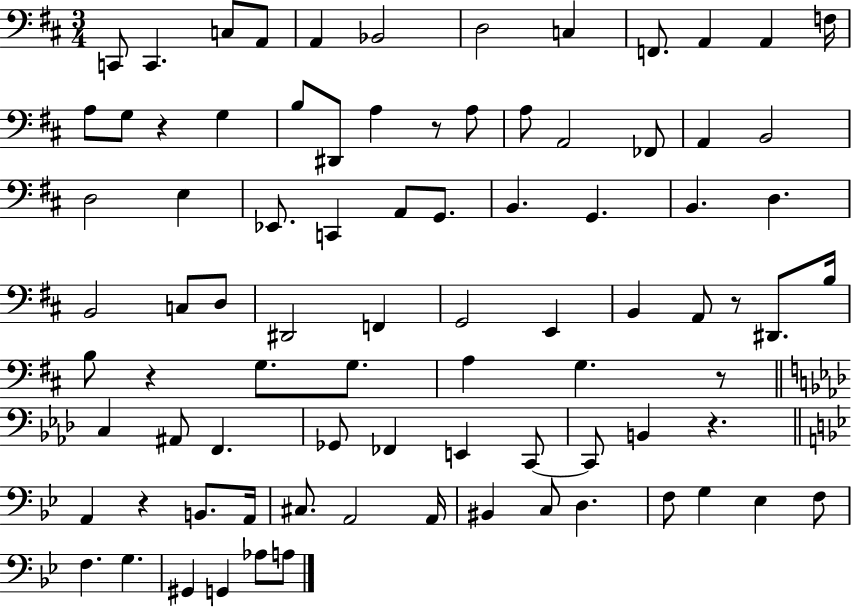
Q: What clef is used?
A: bass